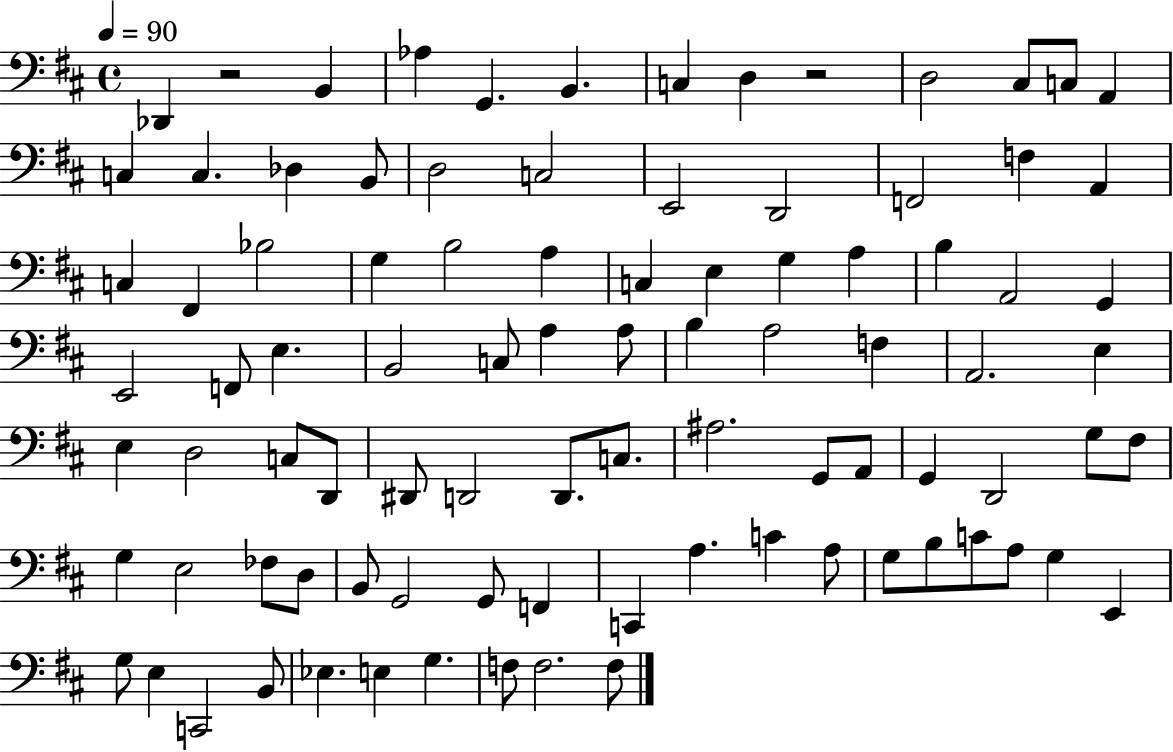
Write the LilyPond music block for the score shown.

{
  \clef bass
  \time 4/4
  \defaultTimeSignature
  \key d \major
  \tempo 4 = 90
  des,4 r2 b,4 | aes4 g,4. b,4. | c4 d4 r2 | d2 cis8 c8 a,4 | \break c4 c4. des4 b,8 | d2 c2 | e,2 d,2 | f,2 f4 a,4 | \break c4 fis,4 bes2 | g4 b2 a4 | c4 e4 g4 a4 | b4 a,2 g,4 | \break e,2 f,8 e4. | b,2 c8 a4 a8 | b4 a2 f4 | a,2. e4 | \break e4 d2 c8 d,8 | dis,8 d,2 d,8. c8. | ais2. g,8 a,8 | g,4 d,2 g8 fis8 | \break g4 e2 fes8 d8 | b,8 g,2 g,8 f,4 | c,4 a4. c'4 a8 | g8 b8 c'8 a8 g4 e,4 | \break g8 e4 c,2 b,8 | ees4. e4 g4. | f8 f2. f8 | \bar "|."
}